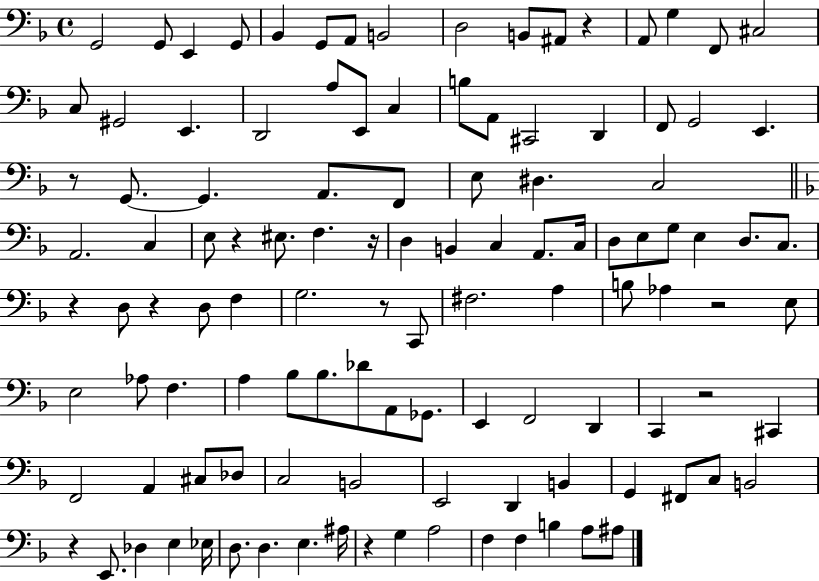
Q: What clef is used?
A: bass